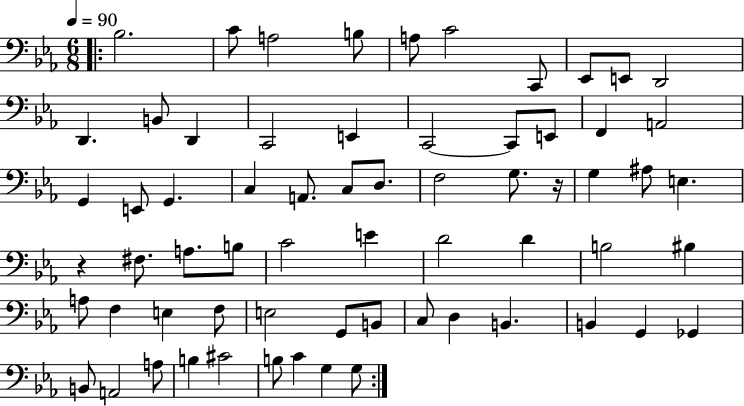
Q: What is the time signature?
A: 6/8